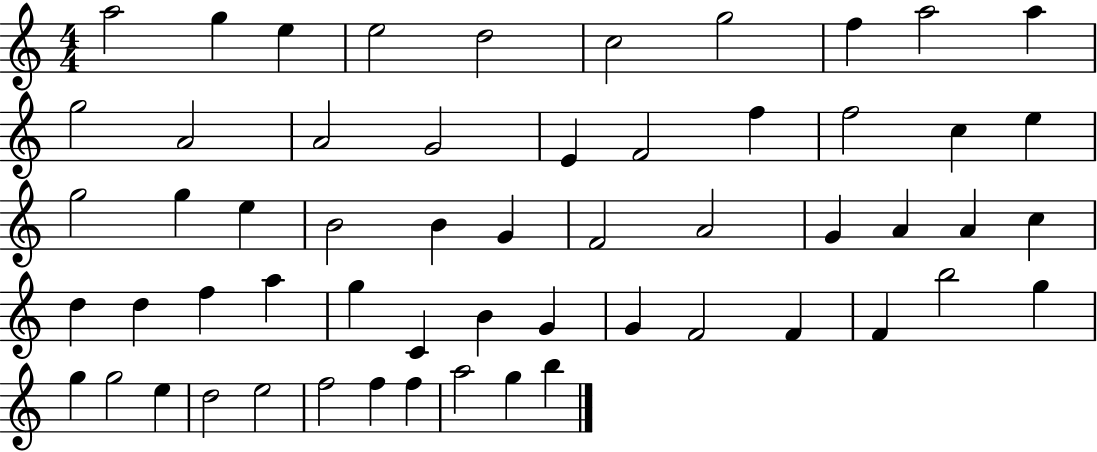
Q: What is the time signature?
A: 4/4